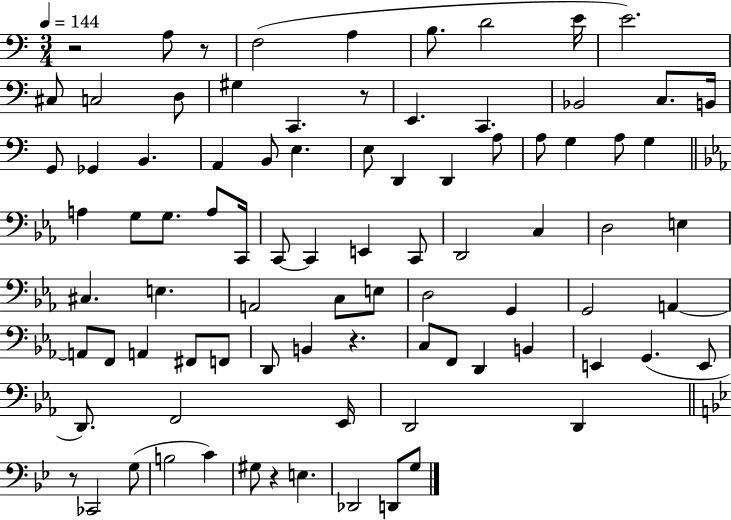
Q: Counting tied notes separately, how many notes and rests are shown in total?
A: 87